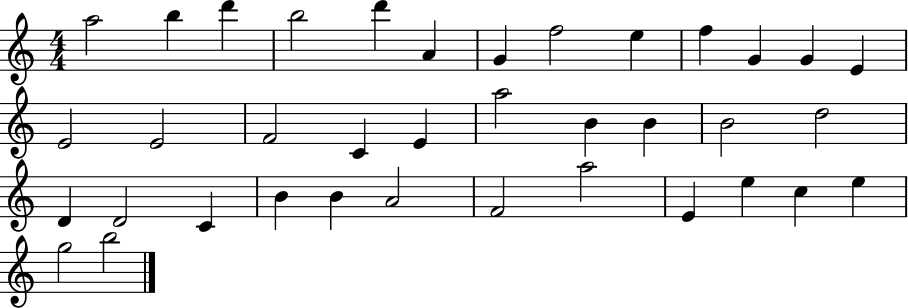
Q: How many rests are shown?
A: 0